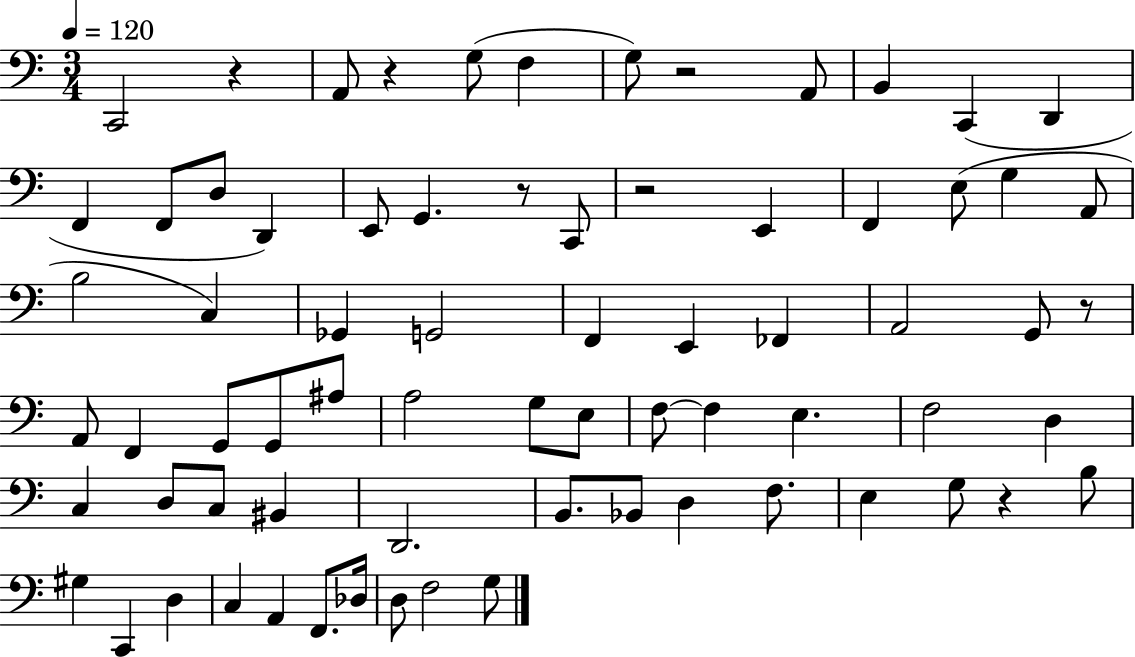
X:1
T:
M:3/4
L:1/8
Q:1/4=120
K:C clef=bass
C,,4 z2 | A,, z2 (G, F,2 | G,) z4 A,, | B,,2 (C,,2 D,,2 |
F,,2 F,, D, D,,2) | E,, G,,3 z C,, | z4 E,,2 | F,,2 (E, G,2 A,, |
B,4 C,2) | _G,,2 =G,,4 | F,,2 E,,2 _F,,2 | A,,4 G,, z |
A,, F,,2 G,, G,, ^A, | A,4 G, E, | F,- F,2 E,3 | F,4 D,2 |
C,2 D, C, ^B,,2 | D,,6 | B,,3/2 _B,, D,2 F,3/2 | E,2 G, z2 B, |
^G,2 C,,2 D,2 | C,2 A,,2 F,,3/2 _D,/2 | D, F,4 G, |]